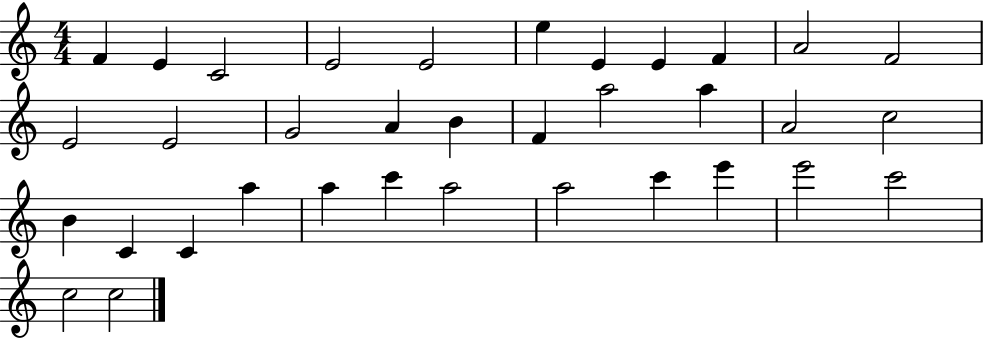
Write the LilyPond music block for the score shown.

{
  \clef treble
  \numericTimeSignature
  \time 4/4
  \key c \major
  f'4 e'4 c'2 | e'2 e'2 | e''4 e'4 e'4 f'4 | a'2 f'2 | \break e'2 e'2 | g'2 a'4 b'4 | f'4 a''2 a''4 | a'2 c''2 | \break b'4 c'4 c'4 a''4 | a''4 c'''4 a''2 | a''2 c'''4 e'''4 | e'''2 c'''2 | \break c''2 c''2 | \bar "|."
}